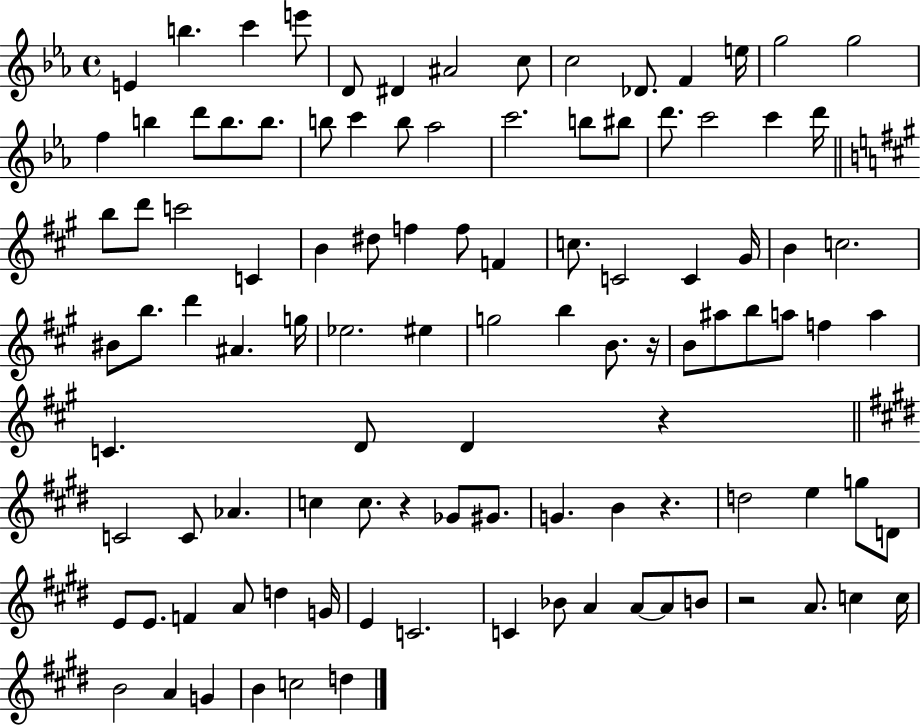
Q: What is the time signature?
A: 4/4